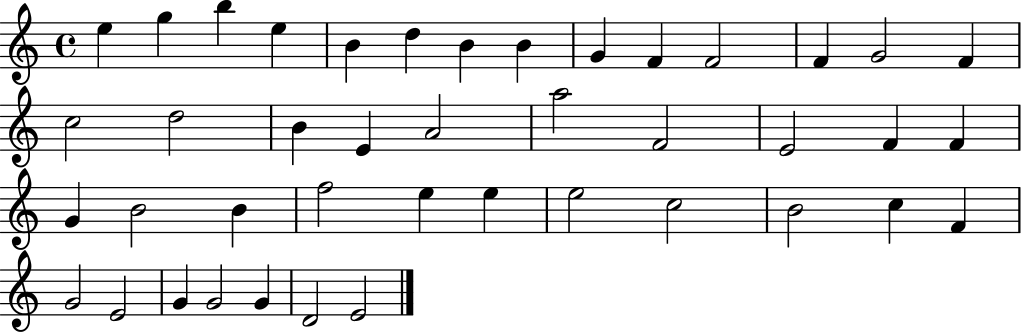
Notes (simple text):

E5/q G5/q B5/q E5/q B4/q D5/q B4/q B4/q G4/q F4/q F4/h F4/q G4/h F4/q C5/h D5/h B4/q E4/q A4/h A5/h F4/h E4/h F4/q F4/q G4/q B4/h B4/q F5/h E5/q E5/q E5/h C5/h B4/h C5/q F4/q G4/h E4/h G4/q G4/h G4/q D4/h E4/h